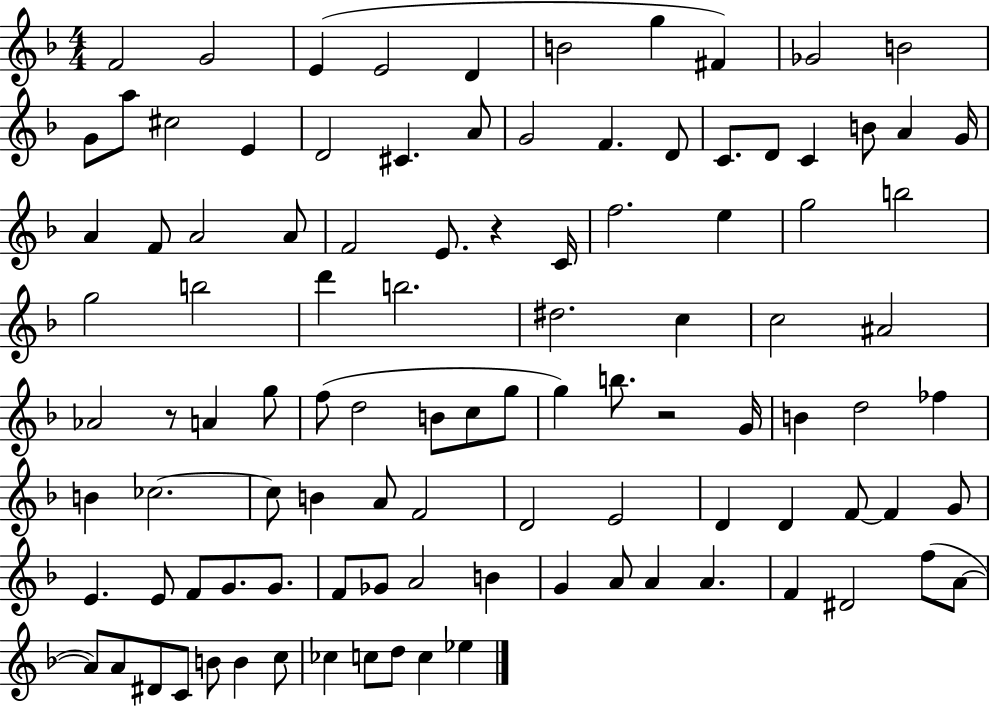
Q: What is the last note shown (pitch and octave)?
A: Eb5